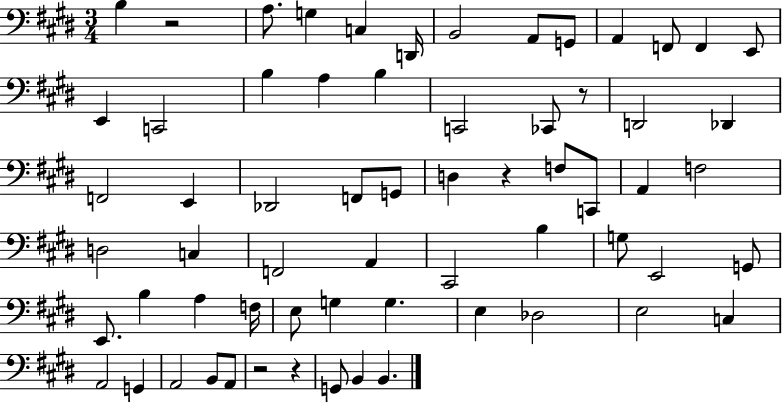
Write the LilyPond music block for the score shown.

{
  \clef bass
  \numericTimeSignature
  \time 3/4
  \key e \major
  b4 r2 | a8. g4 c4 d,16 | b,2 a,8 g,8 | a,4 f,8 f,4 e,8 | \break e,4 c,2 | b4 a4 b4 | c,2 ces,8 r8 | d,2 des,4 | \break f,2 e,4 | des,2 f,8 g,8 | d4 r4 f8 c,8 | a,4 f2 | \break d2 c4 | f,2 a,4 | cis,2 b4 | g8 e,2 g,8 | \break e,8. b4 a4 f16 | e8 g4 g4. | e4 des2 | e2 c4 | \break a,2 g,4 | a,2 b,8 a,8 | r2 r4 | g,8 b,4 b,4. | \break \bar "|."
}